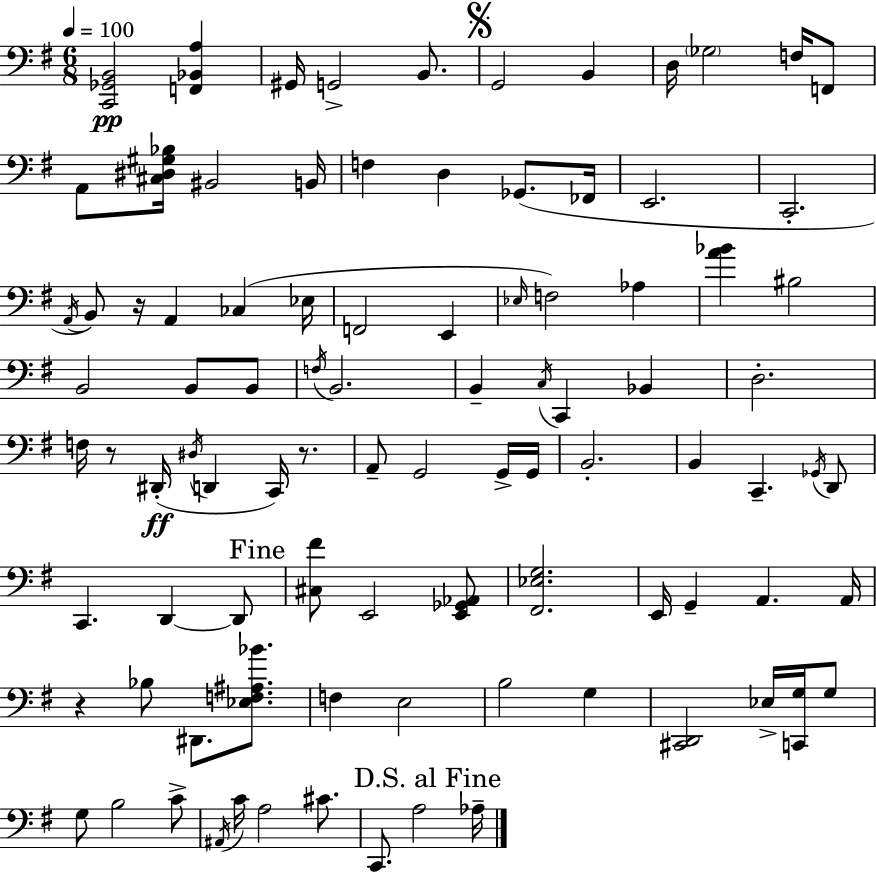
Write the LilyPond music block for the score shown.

{
  \clef bass
  \numericTimeSignature
  \time 6/8
  \key g \major
  \tempo 4 = 100
  <c, ges, b,>2\pp <f, bes, a>4 | gis,16 g,2-> b,8. | \mark \markup { \musicglyph "scripts.segno" } g,2 b,4 | d16 \parenthesize ges2 f16 f,8 | \break a,8 <cis dis gis bes>16 bis,2 b,16 | f4 d4 ges,8.( fes,16 | e,2. | c,2.-. | \break \acciaccatura { a,16 } b,8) r16 a,4 ces4( ees16 | f,2 e,4 | \grace { ees16 }) f2 aes4 | <a' bes'>4 bis2 | \break b,2 b,8 b,8 | \acciaccatura { f16 } b,2. | b,4-- \acciaccatura { c16 } c,4 bes,4 | d2.-. | \break f16 r8 dis,16-.(\ff \acciaccatura { dis16 } d,4 c,16) r8. | a,8-- g,2 g,16-> g,16 | b,2.-. | b,4 c,4.-- \acciaccatura { ges,16 } d,8 | \break c,4. d,4~ d,8 | \once \override Score.RehearsalMark.break-visibility = #begin-of-line-invisible \once \override Score.RehearsalMark.self-alignment-X = #RIGHT \mark "Fine" <cis fis'>8 e,2 <e, ges, aes,>8 | <fis, ees g>2. | e,16 g,4-- a,4. a,16 | \break r4 bes8 dis,8. <ees f ais bes'>8. | f4 e2 | b2 g4 | <cis, d,>2 ees16-> <c, g>16 g8 | \break g8 b2 c'8-> | \acciaccatura { ais,16 } c'16 a2 cis'8. | c,8. a2 aes16-- | \once \override Score.RehearsalMark.break-visibility = #begin-of-line-invisible \once \override Score.RehearsalMark.self-alignment-X = #RIGHT \mark "D.S. al Fine" \bar "|."
}